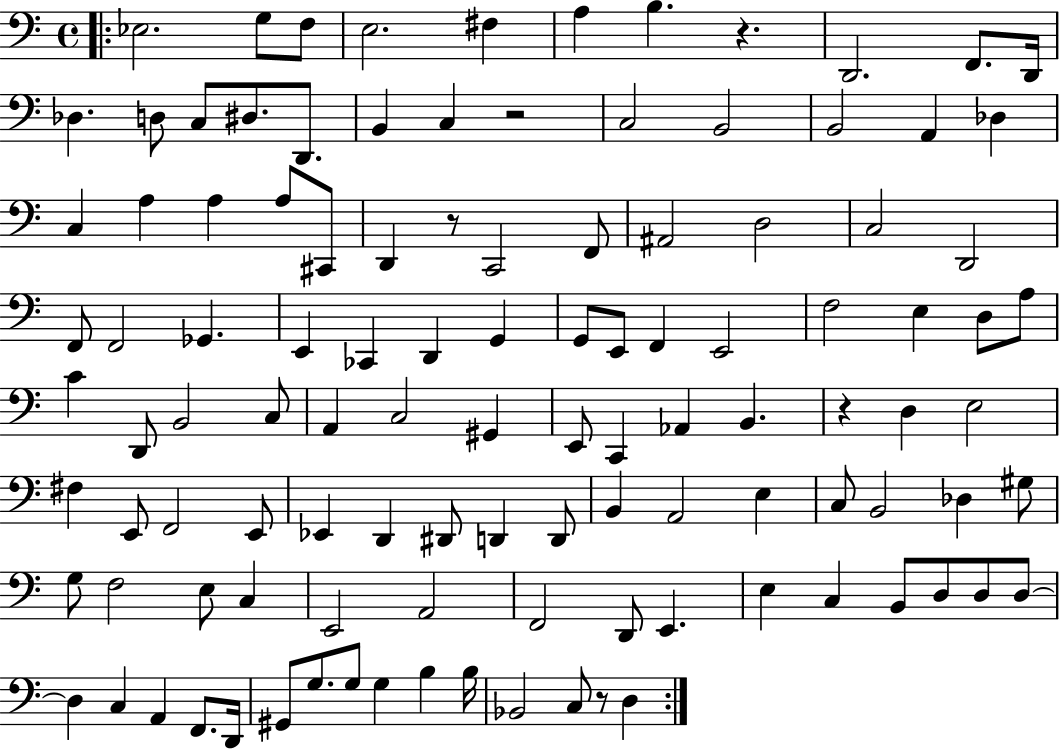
Eb3/h. G3/e F3/e E3/h. F#3/q A3/q B3/q. R/q. D2/h. F2/e. D2/s Db3/q. D3/e C3/e D#3/e. D2/e. B2/q C3/q R/h C3/h B2/h B2/h A2/q Db3/q C3/q A3/q A3/q A3/e C#2/e D2/q R/e C2/h F2/e A#2/h D3/h C3/h D2/h F2/e F2/h Gb2/q. E2/q Cb2/q D2/q G2/q G2/e E2/e F2/q E2/h F3/h E3/q D3/e A3/e C4/q D2/e B2/h C3/e A2/q C3/h G#2/q E2/e C2/q Ab2/q B2/q. R/q D3/q E3/h F#3/q E2/e F2/h E2/e Eb2/q D2/q D#2/e D2/q D2/e B2/q A2/h E3/q C3/e B2/h Db3/q G#3/e G3/e F3/h E3/e C3/q E2/h A2/h F2/h D2/e E2/q. E3/q C3/q B2/e D3/e D3/e D3/e D3/q C3/q A2/q F2/e. D2/s G#2/e G3/e. G3/e G3/q B3/q B3/s Bb2/h C3/e R/e D3/q